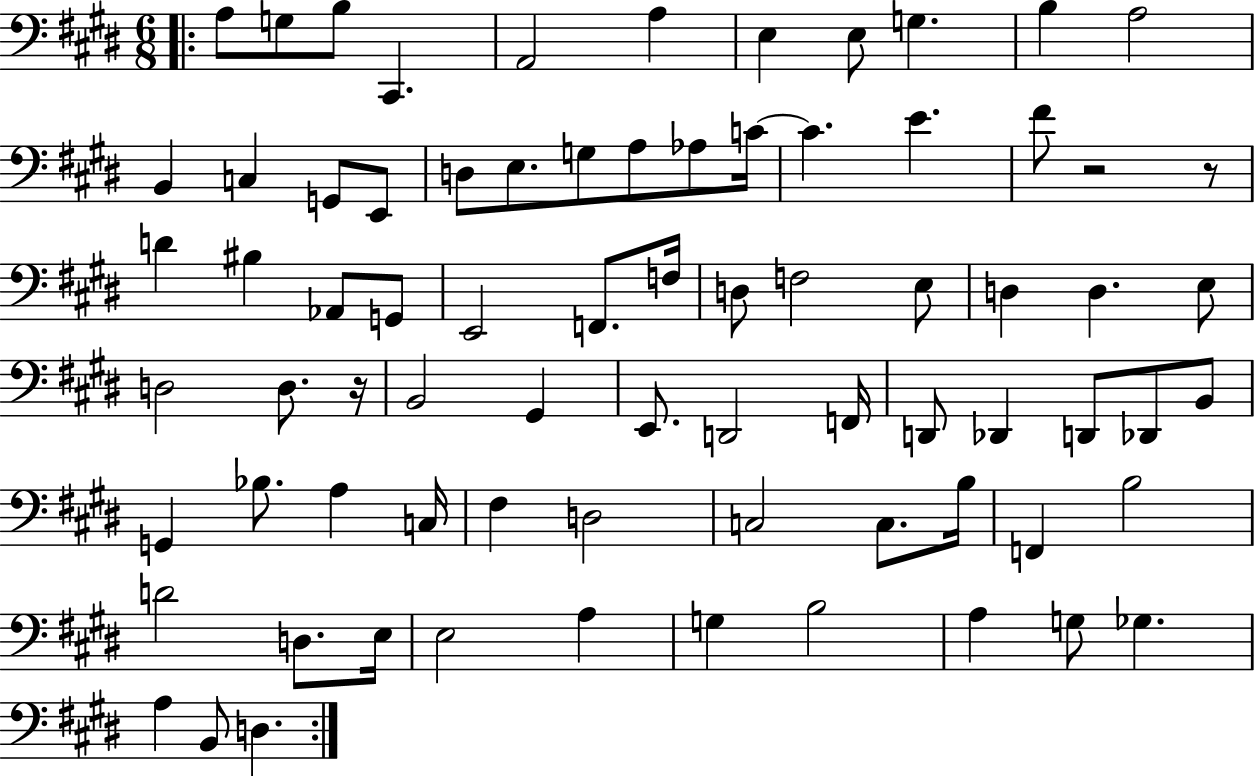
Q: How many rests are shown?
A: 3